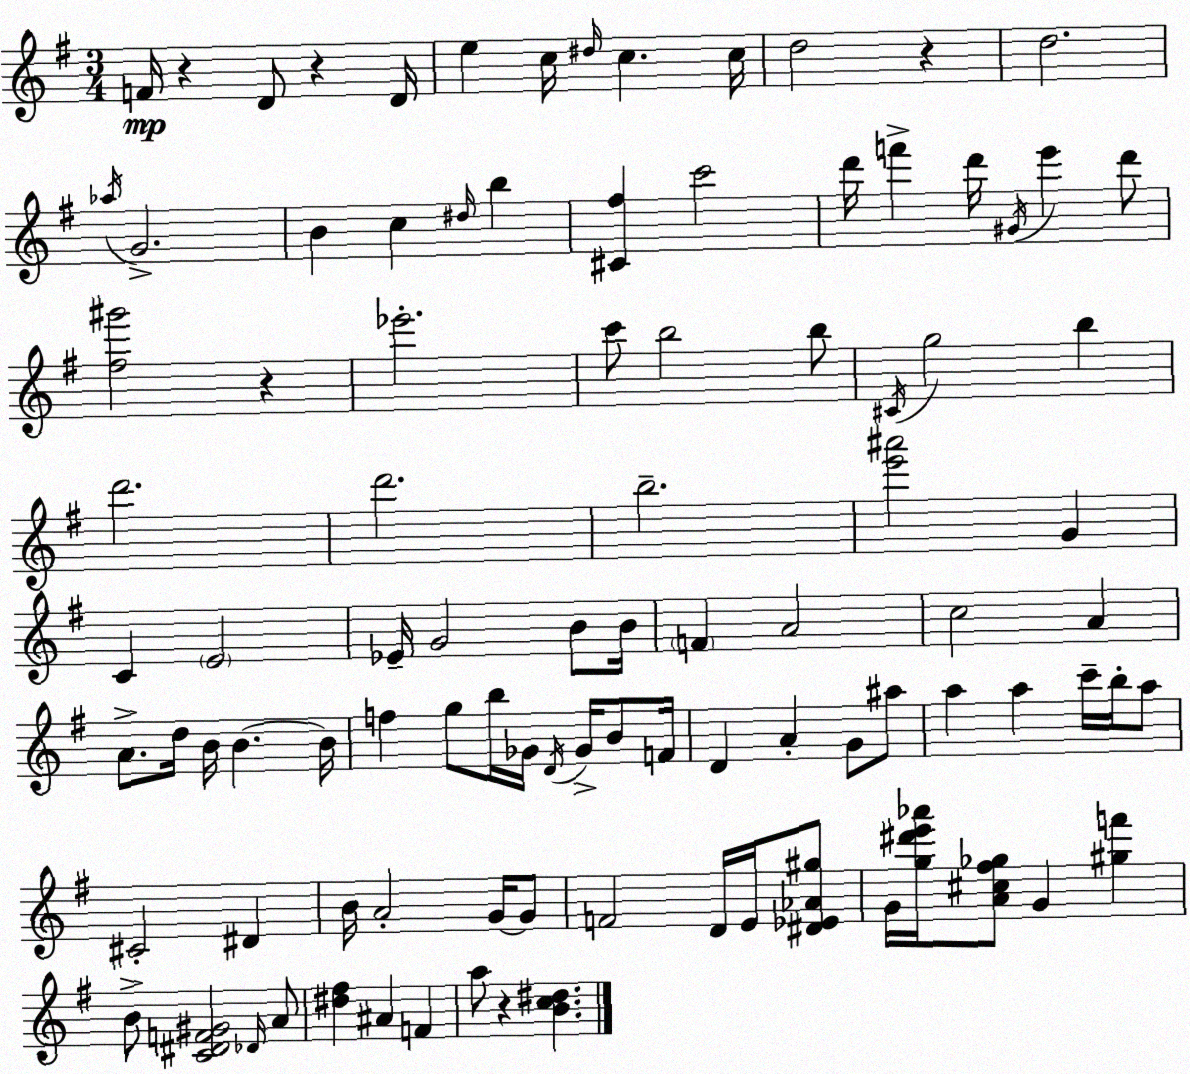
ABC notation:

X:1
T:
M:3/4
L:1/8
K:Em
!mp!=F/2 z2 D z2 D/2 | e2 c/2 {^d/2} c3 c/2 | d4 z2 | d6 |
{/_a/2} !accent!G6 | B2 c2 {^d/2} b2 | [^Cf]2 =c'4 | d'/2 !accent!=f'2 d'/2 {/^G/2} e'2 d' |
[f^g']4 z2 | ._e'6 | c' b4 b | {/^C/2} g4 b2 |
d'6 | d'6 | !tenuto!b6 | [e'^a']4 G2 |
C2 E4 | !tenuto!_E/2 G4 B B/2 | =F2 A4 | c4 A2 |
!accent!A3/2 d/2 B/2 B3- B/2 | =f2 g b/2 _G/2 {/D/2} !accent!_G/2 B =F/2 | D2 .A2 G ^a | a2 a2 !tenuto!c'/2 .b/2 a |
.^C4 ^D2 | B/2 .A4 G/2- G | =F4 D/2 E/2 [^D_E_A^g] | G/2 [g^d'e'_a']/2 [=A^cf_g] =G2 [^g=f']2 |
!accent!B [C^D=F^G]4 {_D/2} A | [^df]2 ^A2 =F2 | a z2 [Bc^d]3 |]